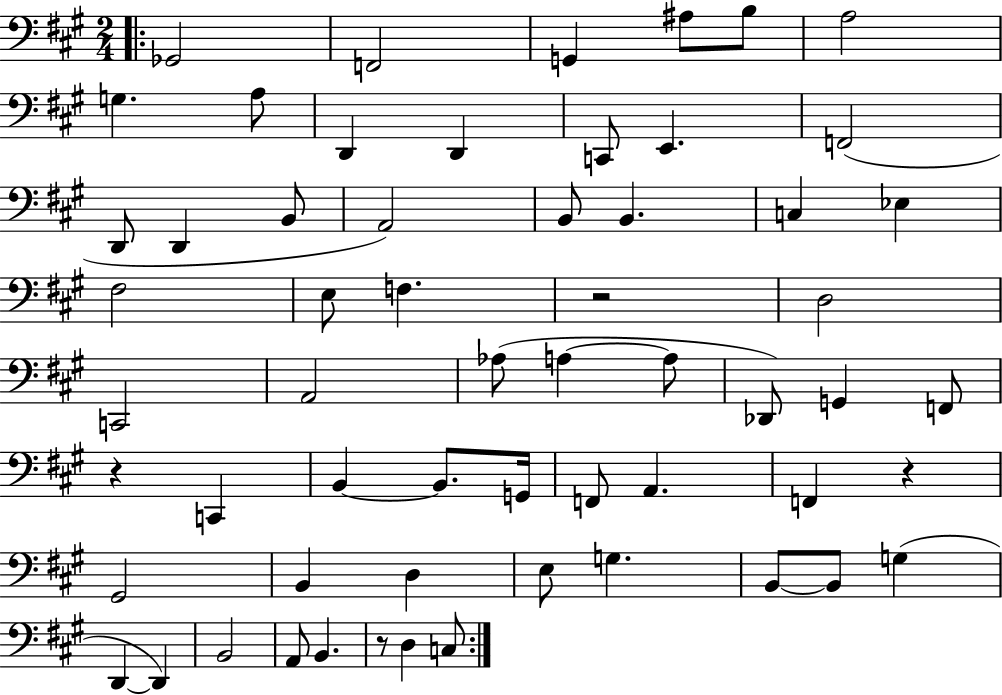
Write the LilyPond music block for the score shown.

{
  \clef bass
  \numericTimeSignature
  \time 2/4
  \key a \major
  \repeat volta 2 { \bar ".|:" ges,2 | f,2 | g,4 ais8 b8 | a2 | \break g4. a8 | d,4 d,4 | c,8 e,4. | f,2( | \break d,8 d,4 b,8 | a,2) | b,8 b,4. | c4 ees4 | \break fis2 | e8 f4. | r2 | d2 | \break c,2 | a,2 | aes8( a4~ a8 | des,8) g,4 f,8 | \break r4 c,4 | b,4~ b,8. g,16 | f,8 a,4. | f,4 r4 | \break gis,2 | b,4 d4 | e8 g4. | b,8~ b,8 g4( | \break d,4~ d,4) | b,2 | a,8 b,4. | r8 d4 c8 | \break }
}